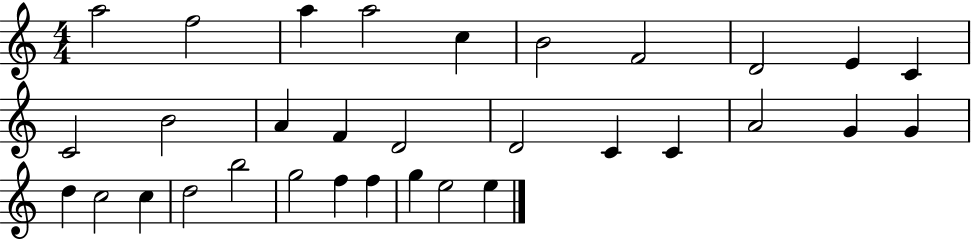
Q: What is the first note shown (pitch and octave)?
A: A5